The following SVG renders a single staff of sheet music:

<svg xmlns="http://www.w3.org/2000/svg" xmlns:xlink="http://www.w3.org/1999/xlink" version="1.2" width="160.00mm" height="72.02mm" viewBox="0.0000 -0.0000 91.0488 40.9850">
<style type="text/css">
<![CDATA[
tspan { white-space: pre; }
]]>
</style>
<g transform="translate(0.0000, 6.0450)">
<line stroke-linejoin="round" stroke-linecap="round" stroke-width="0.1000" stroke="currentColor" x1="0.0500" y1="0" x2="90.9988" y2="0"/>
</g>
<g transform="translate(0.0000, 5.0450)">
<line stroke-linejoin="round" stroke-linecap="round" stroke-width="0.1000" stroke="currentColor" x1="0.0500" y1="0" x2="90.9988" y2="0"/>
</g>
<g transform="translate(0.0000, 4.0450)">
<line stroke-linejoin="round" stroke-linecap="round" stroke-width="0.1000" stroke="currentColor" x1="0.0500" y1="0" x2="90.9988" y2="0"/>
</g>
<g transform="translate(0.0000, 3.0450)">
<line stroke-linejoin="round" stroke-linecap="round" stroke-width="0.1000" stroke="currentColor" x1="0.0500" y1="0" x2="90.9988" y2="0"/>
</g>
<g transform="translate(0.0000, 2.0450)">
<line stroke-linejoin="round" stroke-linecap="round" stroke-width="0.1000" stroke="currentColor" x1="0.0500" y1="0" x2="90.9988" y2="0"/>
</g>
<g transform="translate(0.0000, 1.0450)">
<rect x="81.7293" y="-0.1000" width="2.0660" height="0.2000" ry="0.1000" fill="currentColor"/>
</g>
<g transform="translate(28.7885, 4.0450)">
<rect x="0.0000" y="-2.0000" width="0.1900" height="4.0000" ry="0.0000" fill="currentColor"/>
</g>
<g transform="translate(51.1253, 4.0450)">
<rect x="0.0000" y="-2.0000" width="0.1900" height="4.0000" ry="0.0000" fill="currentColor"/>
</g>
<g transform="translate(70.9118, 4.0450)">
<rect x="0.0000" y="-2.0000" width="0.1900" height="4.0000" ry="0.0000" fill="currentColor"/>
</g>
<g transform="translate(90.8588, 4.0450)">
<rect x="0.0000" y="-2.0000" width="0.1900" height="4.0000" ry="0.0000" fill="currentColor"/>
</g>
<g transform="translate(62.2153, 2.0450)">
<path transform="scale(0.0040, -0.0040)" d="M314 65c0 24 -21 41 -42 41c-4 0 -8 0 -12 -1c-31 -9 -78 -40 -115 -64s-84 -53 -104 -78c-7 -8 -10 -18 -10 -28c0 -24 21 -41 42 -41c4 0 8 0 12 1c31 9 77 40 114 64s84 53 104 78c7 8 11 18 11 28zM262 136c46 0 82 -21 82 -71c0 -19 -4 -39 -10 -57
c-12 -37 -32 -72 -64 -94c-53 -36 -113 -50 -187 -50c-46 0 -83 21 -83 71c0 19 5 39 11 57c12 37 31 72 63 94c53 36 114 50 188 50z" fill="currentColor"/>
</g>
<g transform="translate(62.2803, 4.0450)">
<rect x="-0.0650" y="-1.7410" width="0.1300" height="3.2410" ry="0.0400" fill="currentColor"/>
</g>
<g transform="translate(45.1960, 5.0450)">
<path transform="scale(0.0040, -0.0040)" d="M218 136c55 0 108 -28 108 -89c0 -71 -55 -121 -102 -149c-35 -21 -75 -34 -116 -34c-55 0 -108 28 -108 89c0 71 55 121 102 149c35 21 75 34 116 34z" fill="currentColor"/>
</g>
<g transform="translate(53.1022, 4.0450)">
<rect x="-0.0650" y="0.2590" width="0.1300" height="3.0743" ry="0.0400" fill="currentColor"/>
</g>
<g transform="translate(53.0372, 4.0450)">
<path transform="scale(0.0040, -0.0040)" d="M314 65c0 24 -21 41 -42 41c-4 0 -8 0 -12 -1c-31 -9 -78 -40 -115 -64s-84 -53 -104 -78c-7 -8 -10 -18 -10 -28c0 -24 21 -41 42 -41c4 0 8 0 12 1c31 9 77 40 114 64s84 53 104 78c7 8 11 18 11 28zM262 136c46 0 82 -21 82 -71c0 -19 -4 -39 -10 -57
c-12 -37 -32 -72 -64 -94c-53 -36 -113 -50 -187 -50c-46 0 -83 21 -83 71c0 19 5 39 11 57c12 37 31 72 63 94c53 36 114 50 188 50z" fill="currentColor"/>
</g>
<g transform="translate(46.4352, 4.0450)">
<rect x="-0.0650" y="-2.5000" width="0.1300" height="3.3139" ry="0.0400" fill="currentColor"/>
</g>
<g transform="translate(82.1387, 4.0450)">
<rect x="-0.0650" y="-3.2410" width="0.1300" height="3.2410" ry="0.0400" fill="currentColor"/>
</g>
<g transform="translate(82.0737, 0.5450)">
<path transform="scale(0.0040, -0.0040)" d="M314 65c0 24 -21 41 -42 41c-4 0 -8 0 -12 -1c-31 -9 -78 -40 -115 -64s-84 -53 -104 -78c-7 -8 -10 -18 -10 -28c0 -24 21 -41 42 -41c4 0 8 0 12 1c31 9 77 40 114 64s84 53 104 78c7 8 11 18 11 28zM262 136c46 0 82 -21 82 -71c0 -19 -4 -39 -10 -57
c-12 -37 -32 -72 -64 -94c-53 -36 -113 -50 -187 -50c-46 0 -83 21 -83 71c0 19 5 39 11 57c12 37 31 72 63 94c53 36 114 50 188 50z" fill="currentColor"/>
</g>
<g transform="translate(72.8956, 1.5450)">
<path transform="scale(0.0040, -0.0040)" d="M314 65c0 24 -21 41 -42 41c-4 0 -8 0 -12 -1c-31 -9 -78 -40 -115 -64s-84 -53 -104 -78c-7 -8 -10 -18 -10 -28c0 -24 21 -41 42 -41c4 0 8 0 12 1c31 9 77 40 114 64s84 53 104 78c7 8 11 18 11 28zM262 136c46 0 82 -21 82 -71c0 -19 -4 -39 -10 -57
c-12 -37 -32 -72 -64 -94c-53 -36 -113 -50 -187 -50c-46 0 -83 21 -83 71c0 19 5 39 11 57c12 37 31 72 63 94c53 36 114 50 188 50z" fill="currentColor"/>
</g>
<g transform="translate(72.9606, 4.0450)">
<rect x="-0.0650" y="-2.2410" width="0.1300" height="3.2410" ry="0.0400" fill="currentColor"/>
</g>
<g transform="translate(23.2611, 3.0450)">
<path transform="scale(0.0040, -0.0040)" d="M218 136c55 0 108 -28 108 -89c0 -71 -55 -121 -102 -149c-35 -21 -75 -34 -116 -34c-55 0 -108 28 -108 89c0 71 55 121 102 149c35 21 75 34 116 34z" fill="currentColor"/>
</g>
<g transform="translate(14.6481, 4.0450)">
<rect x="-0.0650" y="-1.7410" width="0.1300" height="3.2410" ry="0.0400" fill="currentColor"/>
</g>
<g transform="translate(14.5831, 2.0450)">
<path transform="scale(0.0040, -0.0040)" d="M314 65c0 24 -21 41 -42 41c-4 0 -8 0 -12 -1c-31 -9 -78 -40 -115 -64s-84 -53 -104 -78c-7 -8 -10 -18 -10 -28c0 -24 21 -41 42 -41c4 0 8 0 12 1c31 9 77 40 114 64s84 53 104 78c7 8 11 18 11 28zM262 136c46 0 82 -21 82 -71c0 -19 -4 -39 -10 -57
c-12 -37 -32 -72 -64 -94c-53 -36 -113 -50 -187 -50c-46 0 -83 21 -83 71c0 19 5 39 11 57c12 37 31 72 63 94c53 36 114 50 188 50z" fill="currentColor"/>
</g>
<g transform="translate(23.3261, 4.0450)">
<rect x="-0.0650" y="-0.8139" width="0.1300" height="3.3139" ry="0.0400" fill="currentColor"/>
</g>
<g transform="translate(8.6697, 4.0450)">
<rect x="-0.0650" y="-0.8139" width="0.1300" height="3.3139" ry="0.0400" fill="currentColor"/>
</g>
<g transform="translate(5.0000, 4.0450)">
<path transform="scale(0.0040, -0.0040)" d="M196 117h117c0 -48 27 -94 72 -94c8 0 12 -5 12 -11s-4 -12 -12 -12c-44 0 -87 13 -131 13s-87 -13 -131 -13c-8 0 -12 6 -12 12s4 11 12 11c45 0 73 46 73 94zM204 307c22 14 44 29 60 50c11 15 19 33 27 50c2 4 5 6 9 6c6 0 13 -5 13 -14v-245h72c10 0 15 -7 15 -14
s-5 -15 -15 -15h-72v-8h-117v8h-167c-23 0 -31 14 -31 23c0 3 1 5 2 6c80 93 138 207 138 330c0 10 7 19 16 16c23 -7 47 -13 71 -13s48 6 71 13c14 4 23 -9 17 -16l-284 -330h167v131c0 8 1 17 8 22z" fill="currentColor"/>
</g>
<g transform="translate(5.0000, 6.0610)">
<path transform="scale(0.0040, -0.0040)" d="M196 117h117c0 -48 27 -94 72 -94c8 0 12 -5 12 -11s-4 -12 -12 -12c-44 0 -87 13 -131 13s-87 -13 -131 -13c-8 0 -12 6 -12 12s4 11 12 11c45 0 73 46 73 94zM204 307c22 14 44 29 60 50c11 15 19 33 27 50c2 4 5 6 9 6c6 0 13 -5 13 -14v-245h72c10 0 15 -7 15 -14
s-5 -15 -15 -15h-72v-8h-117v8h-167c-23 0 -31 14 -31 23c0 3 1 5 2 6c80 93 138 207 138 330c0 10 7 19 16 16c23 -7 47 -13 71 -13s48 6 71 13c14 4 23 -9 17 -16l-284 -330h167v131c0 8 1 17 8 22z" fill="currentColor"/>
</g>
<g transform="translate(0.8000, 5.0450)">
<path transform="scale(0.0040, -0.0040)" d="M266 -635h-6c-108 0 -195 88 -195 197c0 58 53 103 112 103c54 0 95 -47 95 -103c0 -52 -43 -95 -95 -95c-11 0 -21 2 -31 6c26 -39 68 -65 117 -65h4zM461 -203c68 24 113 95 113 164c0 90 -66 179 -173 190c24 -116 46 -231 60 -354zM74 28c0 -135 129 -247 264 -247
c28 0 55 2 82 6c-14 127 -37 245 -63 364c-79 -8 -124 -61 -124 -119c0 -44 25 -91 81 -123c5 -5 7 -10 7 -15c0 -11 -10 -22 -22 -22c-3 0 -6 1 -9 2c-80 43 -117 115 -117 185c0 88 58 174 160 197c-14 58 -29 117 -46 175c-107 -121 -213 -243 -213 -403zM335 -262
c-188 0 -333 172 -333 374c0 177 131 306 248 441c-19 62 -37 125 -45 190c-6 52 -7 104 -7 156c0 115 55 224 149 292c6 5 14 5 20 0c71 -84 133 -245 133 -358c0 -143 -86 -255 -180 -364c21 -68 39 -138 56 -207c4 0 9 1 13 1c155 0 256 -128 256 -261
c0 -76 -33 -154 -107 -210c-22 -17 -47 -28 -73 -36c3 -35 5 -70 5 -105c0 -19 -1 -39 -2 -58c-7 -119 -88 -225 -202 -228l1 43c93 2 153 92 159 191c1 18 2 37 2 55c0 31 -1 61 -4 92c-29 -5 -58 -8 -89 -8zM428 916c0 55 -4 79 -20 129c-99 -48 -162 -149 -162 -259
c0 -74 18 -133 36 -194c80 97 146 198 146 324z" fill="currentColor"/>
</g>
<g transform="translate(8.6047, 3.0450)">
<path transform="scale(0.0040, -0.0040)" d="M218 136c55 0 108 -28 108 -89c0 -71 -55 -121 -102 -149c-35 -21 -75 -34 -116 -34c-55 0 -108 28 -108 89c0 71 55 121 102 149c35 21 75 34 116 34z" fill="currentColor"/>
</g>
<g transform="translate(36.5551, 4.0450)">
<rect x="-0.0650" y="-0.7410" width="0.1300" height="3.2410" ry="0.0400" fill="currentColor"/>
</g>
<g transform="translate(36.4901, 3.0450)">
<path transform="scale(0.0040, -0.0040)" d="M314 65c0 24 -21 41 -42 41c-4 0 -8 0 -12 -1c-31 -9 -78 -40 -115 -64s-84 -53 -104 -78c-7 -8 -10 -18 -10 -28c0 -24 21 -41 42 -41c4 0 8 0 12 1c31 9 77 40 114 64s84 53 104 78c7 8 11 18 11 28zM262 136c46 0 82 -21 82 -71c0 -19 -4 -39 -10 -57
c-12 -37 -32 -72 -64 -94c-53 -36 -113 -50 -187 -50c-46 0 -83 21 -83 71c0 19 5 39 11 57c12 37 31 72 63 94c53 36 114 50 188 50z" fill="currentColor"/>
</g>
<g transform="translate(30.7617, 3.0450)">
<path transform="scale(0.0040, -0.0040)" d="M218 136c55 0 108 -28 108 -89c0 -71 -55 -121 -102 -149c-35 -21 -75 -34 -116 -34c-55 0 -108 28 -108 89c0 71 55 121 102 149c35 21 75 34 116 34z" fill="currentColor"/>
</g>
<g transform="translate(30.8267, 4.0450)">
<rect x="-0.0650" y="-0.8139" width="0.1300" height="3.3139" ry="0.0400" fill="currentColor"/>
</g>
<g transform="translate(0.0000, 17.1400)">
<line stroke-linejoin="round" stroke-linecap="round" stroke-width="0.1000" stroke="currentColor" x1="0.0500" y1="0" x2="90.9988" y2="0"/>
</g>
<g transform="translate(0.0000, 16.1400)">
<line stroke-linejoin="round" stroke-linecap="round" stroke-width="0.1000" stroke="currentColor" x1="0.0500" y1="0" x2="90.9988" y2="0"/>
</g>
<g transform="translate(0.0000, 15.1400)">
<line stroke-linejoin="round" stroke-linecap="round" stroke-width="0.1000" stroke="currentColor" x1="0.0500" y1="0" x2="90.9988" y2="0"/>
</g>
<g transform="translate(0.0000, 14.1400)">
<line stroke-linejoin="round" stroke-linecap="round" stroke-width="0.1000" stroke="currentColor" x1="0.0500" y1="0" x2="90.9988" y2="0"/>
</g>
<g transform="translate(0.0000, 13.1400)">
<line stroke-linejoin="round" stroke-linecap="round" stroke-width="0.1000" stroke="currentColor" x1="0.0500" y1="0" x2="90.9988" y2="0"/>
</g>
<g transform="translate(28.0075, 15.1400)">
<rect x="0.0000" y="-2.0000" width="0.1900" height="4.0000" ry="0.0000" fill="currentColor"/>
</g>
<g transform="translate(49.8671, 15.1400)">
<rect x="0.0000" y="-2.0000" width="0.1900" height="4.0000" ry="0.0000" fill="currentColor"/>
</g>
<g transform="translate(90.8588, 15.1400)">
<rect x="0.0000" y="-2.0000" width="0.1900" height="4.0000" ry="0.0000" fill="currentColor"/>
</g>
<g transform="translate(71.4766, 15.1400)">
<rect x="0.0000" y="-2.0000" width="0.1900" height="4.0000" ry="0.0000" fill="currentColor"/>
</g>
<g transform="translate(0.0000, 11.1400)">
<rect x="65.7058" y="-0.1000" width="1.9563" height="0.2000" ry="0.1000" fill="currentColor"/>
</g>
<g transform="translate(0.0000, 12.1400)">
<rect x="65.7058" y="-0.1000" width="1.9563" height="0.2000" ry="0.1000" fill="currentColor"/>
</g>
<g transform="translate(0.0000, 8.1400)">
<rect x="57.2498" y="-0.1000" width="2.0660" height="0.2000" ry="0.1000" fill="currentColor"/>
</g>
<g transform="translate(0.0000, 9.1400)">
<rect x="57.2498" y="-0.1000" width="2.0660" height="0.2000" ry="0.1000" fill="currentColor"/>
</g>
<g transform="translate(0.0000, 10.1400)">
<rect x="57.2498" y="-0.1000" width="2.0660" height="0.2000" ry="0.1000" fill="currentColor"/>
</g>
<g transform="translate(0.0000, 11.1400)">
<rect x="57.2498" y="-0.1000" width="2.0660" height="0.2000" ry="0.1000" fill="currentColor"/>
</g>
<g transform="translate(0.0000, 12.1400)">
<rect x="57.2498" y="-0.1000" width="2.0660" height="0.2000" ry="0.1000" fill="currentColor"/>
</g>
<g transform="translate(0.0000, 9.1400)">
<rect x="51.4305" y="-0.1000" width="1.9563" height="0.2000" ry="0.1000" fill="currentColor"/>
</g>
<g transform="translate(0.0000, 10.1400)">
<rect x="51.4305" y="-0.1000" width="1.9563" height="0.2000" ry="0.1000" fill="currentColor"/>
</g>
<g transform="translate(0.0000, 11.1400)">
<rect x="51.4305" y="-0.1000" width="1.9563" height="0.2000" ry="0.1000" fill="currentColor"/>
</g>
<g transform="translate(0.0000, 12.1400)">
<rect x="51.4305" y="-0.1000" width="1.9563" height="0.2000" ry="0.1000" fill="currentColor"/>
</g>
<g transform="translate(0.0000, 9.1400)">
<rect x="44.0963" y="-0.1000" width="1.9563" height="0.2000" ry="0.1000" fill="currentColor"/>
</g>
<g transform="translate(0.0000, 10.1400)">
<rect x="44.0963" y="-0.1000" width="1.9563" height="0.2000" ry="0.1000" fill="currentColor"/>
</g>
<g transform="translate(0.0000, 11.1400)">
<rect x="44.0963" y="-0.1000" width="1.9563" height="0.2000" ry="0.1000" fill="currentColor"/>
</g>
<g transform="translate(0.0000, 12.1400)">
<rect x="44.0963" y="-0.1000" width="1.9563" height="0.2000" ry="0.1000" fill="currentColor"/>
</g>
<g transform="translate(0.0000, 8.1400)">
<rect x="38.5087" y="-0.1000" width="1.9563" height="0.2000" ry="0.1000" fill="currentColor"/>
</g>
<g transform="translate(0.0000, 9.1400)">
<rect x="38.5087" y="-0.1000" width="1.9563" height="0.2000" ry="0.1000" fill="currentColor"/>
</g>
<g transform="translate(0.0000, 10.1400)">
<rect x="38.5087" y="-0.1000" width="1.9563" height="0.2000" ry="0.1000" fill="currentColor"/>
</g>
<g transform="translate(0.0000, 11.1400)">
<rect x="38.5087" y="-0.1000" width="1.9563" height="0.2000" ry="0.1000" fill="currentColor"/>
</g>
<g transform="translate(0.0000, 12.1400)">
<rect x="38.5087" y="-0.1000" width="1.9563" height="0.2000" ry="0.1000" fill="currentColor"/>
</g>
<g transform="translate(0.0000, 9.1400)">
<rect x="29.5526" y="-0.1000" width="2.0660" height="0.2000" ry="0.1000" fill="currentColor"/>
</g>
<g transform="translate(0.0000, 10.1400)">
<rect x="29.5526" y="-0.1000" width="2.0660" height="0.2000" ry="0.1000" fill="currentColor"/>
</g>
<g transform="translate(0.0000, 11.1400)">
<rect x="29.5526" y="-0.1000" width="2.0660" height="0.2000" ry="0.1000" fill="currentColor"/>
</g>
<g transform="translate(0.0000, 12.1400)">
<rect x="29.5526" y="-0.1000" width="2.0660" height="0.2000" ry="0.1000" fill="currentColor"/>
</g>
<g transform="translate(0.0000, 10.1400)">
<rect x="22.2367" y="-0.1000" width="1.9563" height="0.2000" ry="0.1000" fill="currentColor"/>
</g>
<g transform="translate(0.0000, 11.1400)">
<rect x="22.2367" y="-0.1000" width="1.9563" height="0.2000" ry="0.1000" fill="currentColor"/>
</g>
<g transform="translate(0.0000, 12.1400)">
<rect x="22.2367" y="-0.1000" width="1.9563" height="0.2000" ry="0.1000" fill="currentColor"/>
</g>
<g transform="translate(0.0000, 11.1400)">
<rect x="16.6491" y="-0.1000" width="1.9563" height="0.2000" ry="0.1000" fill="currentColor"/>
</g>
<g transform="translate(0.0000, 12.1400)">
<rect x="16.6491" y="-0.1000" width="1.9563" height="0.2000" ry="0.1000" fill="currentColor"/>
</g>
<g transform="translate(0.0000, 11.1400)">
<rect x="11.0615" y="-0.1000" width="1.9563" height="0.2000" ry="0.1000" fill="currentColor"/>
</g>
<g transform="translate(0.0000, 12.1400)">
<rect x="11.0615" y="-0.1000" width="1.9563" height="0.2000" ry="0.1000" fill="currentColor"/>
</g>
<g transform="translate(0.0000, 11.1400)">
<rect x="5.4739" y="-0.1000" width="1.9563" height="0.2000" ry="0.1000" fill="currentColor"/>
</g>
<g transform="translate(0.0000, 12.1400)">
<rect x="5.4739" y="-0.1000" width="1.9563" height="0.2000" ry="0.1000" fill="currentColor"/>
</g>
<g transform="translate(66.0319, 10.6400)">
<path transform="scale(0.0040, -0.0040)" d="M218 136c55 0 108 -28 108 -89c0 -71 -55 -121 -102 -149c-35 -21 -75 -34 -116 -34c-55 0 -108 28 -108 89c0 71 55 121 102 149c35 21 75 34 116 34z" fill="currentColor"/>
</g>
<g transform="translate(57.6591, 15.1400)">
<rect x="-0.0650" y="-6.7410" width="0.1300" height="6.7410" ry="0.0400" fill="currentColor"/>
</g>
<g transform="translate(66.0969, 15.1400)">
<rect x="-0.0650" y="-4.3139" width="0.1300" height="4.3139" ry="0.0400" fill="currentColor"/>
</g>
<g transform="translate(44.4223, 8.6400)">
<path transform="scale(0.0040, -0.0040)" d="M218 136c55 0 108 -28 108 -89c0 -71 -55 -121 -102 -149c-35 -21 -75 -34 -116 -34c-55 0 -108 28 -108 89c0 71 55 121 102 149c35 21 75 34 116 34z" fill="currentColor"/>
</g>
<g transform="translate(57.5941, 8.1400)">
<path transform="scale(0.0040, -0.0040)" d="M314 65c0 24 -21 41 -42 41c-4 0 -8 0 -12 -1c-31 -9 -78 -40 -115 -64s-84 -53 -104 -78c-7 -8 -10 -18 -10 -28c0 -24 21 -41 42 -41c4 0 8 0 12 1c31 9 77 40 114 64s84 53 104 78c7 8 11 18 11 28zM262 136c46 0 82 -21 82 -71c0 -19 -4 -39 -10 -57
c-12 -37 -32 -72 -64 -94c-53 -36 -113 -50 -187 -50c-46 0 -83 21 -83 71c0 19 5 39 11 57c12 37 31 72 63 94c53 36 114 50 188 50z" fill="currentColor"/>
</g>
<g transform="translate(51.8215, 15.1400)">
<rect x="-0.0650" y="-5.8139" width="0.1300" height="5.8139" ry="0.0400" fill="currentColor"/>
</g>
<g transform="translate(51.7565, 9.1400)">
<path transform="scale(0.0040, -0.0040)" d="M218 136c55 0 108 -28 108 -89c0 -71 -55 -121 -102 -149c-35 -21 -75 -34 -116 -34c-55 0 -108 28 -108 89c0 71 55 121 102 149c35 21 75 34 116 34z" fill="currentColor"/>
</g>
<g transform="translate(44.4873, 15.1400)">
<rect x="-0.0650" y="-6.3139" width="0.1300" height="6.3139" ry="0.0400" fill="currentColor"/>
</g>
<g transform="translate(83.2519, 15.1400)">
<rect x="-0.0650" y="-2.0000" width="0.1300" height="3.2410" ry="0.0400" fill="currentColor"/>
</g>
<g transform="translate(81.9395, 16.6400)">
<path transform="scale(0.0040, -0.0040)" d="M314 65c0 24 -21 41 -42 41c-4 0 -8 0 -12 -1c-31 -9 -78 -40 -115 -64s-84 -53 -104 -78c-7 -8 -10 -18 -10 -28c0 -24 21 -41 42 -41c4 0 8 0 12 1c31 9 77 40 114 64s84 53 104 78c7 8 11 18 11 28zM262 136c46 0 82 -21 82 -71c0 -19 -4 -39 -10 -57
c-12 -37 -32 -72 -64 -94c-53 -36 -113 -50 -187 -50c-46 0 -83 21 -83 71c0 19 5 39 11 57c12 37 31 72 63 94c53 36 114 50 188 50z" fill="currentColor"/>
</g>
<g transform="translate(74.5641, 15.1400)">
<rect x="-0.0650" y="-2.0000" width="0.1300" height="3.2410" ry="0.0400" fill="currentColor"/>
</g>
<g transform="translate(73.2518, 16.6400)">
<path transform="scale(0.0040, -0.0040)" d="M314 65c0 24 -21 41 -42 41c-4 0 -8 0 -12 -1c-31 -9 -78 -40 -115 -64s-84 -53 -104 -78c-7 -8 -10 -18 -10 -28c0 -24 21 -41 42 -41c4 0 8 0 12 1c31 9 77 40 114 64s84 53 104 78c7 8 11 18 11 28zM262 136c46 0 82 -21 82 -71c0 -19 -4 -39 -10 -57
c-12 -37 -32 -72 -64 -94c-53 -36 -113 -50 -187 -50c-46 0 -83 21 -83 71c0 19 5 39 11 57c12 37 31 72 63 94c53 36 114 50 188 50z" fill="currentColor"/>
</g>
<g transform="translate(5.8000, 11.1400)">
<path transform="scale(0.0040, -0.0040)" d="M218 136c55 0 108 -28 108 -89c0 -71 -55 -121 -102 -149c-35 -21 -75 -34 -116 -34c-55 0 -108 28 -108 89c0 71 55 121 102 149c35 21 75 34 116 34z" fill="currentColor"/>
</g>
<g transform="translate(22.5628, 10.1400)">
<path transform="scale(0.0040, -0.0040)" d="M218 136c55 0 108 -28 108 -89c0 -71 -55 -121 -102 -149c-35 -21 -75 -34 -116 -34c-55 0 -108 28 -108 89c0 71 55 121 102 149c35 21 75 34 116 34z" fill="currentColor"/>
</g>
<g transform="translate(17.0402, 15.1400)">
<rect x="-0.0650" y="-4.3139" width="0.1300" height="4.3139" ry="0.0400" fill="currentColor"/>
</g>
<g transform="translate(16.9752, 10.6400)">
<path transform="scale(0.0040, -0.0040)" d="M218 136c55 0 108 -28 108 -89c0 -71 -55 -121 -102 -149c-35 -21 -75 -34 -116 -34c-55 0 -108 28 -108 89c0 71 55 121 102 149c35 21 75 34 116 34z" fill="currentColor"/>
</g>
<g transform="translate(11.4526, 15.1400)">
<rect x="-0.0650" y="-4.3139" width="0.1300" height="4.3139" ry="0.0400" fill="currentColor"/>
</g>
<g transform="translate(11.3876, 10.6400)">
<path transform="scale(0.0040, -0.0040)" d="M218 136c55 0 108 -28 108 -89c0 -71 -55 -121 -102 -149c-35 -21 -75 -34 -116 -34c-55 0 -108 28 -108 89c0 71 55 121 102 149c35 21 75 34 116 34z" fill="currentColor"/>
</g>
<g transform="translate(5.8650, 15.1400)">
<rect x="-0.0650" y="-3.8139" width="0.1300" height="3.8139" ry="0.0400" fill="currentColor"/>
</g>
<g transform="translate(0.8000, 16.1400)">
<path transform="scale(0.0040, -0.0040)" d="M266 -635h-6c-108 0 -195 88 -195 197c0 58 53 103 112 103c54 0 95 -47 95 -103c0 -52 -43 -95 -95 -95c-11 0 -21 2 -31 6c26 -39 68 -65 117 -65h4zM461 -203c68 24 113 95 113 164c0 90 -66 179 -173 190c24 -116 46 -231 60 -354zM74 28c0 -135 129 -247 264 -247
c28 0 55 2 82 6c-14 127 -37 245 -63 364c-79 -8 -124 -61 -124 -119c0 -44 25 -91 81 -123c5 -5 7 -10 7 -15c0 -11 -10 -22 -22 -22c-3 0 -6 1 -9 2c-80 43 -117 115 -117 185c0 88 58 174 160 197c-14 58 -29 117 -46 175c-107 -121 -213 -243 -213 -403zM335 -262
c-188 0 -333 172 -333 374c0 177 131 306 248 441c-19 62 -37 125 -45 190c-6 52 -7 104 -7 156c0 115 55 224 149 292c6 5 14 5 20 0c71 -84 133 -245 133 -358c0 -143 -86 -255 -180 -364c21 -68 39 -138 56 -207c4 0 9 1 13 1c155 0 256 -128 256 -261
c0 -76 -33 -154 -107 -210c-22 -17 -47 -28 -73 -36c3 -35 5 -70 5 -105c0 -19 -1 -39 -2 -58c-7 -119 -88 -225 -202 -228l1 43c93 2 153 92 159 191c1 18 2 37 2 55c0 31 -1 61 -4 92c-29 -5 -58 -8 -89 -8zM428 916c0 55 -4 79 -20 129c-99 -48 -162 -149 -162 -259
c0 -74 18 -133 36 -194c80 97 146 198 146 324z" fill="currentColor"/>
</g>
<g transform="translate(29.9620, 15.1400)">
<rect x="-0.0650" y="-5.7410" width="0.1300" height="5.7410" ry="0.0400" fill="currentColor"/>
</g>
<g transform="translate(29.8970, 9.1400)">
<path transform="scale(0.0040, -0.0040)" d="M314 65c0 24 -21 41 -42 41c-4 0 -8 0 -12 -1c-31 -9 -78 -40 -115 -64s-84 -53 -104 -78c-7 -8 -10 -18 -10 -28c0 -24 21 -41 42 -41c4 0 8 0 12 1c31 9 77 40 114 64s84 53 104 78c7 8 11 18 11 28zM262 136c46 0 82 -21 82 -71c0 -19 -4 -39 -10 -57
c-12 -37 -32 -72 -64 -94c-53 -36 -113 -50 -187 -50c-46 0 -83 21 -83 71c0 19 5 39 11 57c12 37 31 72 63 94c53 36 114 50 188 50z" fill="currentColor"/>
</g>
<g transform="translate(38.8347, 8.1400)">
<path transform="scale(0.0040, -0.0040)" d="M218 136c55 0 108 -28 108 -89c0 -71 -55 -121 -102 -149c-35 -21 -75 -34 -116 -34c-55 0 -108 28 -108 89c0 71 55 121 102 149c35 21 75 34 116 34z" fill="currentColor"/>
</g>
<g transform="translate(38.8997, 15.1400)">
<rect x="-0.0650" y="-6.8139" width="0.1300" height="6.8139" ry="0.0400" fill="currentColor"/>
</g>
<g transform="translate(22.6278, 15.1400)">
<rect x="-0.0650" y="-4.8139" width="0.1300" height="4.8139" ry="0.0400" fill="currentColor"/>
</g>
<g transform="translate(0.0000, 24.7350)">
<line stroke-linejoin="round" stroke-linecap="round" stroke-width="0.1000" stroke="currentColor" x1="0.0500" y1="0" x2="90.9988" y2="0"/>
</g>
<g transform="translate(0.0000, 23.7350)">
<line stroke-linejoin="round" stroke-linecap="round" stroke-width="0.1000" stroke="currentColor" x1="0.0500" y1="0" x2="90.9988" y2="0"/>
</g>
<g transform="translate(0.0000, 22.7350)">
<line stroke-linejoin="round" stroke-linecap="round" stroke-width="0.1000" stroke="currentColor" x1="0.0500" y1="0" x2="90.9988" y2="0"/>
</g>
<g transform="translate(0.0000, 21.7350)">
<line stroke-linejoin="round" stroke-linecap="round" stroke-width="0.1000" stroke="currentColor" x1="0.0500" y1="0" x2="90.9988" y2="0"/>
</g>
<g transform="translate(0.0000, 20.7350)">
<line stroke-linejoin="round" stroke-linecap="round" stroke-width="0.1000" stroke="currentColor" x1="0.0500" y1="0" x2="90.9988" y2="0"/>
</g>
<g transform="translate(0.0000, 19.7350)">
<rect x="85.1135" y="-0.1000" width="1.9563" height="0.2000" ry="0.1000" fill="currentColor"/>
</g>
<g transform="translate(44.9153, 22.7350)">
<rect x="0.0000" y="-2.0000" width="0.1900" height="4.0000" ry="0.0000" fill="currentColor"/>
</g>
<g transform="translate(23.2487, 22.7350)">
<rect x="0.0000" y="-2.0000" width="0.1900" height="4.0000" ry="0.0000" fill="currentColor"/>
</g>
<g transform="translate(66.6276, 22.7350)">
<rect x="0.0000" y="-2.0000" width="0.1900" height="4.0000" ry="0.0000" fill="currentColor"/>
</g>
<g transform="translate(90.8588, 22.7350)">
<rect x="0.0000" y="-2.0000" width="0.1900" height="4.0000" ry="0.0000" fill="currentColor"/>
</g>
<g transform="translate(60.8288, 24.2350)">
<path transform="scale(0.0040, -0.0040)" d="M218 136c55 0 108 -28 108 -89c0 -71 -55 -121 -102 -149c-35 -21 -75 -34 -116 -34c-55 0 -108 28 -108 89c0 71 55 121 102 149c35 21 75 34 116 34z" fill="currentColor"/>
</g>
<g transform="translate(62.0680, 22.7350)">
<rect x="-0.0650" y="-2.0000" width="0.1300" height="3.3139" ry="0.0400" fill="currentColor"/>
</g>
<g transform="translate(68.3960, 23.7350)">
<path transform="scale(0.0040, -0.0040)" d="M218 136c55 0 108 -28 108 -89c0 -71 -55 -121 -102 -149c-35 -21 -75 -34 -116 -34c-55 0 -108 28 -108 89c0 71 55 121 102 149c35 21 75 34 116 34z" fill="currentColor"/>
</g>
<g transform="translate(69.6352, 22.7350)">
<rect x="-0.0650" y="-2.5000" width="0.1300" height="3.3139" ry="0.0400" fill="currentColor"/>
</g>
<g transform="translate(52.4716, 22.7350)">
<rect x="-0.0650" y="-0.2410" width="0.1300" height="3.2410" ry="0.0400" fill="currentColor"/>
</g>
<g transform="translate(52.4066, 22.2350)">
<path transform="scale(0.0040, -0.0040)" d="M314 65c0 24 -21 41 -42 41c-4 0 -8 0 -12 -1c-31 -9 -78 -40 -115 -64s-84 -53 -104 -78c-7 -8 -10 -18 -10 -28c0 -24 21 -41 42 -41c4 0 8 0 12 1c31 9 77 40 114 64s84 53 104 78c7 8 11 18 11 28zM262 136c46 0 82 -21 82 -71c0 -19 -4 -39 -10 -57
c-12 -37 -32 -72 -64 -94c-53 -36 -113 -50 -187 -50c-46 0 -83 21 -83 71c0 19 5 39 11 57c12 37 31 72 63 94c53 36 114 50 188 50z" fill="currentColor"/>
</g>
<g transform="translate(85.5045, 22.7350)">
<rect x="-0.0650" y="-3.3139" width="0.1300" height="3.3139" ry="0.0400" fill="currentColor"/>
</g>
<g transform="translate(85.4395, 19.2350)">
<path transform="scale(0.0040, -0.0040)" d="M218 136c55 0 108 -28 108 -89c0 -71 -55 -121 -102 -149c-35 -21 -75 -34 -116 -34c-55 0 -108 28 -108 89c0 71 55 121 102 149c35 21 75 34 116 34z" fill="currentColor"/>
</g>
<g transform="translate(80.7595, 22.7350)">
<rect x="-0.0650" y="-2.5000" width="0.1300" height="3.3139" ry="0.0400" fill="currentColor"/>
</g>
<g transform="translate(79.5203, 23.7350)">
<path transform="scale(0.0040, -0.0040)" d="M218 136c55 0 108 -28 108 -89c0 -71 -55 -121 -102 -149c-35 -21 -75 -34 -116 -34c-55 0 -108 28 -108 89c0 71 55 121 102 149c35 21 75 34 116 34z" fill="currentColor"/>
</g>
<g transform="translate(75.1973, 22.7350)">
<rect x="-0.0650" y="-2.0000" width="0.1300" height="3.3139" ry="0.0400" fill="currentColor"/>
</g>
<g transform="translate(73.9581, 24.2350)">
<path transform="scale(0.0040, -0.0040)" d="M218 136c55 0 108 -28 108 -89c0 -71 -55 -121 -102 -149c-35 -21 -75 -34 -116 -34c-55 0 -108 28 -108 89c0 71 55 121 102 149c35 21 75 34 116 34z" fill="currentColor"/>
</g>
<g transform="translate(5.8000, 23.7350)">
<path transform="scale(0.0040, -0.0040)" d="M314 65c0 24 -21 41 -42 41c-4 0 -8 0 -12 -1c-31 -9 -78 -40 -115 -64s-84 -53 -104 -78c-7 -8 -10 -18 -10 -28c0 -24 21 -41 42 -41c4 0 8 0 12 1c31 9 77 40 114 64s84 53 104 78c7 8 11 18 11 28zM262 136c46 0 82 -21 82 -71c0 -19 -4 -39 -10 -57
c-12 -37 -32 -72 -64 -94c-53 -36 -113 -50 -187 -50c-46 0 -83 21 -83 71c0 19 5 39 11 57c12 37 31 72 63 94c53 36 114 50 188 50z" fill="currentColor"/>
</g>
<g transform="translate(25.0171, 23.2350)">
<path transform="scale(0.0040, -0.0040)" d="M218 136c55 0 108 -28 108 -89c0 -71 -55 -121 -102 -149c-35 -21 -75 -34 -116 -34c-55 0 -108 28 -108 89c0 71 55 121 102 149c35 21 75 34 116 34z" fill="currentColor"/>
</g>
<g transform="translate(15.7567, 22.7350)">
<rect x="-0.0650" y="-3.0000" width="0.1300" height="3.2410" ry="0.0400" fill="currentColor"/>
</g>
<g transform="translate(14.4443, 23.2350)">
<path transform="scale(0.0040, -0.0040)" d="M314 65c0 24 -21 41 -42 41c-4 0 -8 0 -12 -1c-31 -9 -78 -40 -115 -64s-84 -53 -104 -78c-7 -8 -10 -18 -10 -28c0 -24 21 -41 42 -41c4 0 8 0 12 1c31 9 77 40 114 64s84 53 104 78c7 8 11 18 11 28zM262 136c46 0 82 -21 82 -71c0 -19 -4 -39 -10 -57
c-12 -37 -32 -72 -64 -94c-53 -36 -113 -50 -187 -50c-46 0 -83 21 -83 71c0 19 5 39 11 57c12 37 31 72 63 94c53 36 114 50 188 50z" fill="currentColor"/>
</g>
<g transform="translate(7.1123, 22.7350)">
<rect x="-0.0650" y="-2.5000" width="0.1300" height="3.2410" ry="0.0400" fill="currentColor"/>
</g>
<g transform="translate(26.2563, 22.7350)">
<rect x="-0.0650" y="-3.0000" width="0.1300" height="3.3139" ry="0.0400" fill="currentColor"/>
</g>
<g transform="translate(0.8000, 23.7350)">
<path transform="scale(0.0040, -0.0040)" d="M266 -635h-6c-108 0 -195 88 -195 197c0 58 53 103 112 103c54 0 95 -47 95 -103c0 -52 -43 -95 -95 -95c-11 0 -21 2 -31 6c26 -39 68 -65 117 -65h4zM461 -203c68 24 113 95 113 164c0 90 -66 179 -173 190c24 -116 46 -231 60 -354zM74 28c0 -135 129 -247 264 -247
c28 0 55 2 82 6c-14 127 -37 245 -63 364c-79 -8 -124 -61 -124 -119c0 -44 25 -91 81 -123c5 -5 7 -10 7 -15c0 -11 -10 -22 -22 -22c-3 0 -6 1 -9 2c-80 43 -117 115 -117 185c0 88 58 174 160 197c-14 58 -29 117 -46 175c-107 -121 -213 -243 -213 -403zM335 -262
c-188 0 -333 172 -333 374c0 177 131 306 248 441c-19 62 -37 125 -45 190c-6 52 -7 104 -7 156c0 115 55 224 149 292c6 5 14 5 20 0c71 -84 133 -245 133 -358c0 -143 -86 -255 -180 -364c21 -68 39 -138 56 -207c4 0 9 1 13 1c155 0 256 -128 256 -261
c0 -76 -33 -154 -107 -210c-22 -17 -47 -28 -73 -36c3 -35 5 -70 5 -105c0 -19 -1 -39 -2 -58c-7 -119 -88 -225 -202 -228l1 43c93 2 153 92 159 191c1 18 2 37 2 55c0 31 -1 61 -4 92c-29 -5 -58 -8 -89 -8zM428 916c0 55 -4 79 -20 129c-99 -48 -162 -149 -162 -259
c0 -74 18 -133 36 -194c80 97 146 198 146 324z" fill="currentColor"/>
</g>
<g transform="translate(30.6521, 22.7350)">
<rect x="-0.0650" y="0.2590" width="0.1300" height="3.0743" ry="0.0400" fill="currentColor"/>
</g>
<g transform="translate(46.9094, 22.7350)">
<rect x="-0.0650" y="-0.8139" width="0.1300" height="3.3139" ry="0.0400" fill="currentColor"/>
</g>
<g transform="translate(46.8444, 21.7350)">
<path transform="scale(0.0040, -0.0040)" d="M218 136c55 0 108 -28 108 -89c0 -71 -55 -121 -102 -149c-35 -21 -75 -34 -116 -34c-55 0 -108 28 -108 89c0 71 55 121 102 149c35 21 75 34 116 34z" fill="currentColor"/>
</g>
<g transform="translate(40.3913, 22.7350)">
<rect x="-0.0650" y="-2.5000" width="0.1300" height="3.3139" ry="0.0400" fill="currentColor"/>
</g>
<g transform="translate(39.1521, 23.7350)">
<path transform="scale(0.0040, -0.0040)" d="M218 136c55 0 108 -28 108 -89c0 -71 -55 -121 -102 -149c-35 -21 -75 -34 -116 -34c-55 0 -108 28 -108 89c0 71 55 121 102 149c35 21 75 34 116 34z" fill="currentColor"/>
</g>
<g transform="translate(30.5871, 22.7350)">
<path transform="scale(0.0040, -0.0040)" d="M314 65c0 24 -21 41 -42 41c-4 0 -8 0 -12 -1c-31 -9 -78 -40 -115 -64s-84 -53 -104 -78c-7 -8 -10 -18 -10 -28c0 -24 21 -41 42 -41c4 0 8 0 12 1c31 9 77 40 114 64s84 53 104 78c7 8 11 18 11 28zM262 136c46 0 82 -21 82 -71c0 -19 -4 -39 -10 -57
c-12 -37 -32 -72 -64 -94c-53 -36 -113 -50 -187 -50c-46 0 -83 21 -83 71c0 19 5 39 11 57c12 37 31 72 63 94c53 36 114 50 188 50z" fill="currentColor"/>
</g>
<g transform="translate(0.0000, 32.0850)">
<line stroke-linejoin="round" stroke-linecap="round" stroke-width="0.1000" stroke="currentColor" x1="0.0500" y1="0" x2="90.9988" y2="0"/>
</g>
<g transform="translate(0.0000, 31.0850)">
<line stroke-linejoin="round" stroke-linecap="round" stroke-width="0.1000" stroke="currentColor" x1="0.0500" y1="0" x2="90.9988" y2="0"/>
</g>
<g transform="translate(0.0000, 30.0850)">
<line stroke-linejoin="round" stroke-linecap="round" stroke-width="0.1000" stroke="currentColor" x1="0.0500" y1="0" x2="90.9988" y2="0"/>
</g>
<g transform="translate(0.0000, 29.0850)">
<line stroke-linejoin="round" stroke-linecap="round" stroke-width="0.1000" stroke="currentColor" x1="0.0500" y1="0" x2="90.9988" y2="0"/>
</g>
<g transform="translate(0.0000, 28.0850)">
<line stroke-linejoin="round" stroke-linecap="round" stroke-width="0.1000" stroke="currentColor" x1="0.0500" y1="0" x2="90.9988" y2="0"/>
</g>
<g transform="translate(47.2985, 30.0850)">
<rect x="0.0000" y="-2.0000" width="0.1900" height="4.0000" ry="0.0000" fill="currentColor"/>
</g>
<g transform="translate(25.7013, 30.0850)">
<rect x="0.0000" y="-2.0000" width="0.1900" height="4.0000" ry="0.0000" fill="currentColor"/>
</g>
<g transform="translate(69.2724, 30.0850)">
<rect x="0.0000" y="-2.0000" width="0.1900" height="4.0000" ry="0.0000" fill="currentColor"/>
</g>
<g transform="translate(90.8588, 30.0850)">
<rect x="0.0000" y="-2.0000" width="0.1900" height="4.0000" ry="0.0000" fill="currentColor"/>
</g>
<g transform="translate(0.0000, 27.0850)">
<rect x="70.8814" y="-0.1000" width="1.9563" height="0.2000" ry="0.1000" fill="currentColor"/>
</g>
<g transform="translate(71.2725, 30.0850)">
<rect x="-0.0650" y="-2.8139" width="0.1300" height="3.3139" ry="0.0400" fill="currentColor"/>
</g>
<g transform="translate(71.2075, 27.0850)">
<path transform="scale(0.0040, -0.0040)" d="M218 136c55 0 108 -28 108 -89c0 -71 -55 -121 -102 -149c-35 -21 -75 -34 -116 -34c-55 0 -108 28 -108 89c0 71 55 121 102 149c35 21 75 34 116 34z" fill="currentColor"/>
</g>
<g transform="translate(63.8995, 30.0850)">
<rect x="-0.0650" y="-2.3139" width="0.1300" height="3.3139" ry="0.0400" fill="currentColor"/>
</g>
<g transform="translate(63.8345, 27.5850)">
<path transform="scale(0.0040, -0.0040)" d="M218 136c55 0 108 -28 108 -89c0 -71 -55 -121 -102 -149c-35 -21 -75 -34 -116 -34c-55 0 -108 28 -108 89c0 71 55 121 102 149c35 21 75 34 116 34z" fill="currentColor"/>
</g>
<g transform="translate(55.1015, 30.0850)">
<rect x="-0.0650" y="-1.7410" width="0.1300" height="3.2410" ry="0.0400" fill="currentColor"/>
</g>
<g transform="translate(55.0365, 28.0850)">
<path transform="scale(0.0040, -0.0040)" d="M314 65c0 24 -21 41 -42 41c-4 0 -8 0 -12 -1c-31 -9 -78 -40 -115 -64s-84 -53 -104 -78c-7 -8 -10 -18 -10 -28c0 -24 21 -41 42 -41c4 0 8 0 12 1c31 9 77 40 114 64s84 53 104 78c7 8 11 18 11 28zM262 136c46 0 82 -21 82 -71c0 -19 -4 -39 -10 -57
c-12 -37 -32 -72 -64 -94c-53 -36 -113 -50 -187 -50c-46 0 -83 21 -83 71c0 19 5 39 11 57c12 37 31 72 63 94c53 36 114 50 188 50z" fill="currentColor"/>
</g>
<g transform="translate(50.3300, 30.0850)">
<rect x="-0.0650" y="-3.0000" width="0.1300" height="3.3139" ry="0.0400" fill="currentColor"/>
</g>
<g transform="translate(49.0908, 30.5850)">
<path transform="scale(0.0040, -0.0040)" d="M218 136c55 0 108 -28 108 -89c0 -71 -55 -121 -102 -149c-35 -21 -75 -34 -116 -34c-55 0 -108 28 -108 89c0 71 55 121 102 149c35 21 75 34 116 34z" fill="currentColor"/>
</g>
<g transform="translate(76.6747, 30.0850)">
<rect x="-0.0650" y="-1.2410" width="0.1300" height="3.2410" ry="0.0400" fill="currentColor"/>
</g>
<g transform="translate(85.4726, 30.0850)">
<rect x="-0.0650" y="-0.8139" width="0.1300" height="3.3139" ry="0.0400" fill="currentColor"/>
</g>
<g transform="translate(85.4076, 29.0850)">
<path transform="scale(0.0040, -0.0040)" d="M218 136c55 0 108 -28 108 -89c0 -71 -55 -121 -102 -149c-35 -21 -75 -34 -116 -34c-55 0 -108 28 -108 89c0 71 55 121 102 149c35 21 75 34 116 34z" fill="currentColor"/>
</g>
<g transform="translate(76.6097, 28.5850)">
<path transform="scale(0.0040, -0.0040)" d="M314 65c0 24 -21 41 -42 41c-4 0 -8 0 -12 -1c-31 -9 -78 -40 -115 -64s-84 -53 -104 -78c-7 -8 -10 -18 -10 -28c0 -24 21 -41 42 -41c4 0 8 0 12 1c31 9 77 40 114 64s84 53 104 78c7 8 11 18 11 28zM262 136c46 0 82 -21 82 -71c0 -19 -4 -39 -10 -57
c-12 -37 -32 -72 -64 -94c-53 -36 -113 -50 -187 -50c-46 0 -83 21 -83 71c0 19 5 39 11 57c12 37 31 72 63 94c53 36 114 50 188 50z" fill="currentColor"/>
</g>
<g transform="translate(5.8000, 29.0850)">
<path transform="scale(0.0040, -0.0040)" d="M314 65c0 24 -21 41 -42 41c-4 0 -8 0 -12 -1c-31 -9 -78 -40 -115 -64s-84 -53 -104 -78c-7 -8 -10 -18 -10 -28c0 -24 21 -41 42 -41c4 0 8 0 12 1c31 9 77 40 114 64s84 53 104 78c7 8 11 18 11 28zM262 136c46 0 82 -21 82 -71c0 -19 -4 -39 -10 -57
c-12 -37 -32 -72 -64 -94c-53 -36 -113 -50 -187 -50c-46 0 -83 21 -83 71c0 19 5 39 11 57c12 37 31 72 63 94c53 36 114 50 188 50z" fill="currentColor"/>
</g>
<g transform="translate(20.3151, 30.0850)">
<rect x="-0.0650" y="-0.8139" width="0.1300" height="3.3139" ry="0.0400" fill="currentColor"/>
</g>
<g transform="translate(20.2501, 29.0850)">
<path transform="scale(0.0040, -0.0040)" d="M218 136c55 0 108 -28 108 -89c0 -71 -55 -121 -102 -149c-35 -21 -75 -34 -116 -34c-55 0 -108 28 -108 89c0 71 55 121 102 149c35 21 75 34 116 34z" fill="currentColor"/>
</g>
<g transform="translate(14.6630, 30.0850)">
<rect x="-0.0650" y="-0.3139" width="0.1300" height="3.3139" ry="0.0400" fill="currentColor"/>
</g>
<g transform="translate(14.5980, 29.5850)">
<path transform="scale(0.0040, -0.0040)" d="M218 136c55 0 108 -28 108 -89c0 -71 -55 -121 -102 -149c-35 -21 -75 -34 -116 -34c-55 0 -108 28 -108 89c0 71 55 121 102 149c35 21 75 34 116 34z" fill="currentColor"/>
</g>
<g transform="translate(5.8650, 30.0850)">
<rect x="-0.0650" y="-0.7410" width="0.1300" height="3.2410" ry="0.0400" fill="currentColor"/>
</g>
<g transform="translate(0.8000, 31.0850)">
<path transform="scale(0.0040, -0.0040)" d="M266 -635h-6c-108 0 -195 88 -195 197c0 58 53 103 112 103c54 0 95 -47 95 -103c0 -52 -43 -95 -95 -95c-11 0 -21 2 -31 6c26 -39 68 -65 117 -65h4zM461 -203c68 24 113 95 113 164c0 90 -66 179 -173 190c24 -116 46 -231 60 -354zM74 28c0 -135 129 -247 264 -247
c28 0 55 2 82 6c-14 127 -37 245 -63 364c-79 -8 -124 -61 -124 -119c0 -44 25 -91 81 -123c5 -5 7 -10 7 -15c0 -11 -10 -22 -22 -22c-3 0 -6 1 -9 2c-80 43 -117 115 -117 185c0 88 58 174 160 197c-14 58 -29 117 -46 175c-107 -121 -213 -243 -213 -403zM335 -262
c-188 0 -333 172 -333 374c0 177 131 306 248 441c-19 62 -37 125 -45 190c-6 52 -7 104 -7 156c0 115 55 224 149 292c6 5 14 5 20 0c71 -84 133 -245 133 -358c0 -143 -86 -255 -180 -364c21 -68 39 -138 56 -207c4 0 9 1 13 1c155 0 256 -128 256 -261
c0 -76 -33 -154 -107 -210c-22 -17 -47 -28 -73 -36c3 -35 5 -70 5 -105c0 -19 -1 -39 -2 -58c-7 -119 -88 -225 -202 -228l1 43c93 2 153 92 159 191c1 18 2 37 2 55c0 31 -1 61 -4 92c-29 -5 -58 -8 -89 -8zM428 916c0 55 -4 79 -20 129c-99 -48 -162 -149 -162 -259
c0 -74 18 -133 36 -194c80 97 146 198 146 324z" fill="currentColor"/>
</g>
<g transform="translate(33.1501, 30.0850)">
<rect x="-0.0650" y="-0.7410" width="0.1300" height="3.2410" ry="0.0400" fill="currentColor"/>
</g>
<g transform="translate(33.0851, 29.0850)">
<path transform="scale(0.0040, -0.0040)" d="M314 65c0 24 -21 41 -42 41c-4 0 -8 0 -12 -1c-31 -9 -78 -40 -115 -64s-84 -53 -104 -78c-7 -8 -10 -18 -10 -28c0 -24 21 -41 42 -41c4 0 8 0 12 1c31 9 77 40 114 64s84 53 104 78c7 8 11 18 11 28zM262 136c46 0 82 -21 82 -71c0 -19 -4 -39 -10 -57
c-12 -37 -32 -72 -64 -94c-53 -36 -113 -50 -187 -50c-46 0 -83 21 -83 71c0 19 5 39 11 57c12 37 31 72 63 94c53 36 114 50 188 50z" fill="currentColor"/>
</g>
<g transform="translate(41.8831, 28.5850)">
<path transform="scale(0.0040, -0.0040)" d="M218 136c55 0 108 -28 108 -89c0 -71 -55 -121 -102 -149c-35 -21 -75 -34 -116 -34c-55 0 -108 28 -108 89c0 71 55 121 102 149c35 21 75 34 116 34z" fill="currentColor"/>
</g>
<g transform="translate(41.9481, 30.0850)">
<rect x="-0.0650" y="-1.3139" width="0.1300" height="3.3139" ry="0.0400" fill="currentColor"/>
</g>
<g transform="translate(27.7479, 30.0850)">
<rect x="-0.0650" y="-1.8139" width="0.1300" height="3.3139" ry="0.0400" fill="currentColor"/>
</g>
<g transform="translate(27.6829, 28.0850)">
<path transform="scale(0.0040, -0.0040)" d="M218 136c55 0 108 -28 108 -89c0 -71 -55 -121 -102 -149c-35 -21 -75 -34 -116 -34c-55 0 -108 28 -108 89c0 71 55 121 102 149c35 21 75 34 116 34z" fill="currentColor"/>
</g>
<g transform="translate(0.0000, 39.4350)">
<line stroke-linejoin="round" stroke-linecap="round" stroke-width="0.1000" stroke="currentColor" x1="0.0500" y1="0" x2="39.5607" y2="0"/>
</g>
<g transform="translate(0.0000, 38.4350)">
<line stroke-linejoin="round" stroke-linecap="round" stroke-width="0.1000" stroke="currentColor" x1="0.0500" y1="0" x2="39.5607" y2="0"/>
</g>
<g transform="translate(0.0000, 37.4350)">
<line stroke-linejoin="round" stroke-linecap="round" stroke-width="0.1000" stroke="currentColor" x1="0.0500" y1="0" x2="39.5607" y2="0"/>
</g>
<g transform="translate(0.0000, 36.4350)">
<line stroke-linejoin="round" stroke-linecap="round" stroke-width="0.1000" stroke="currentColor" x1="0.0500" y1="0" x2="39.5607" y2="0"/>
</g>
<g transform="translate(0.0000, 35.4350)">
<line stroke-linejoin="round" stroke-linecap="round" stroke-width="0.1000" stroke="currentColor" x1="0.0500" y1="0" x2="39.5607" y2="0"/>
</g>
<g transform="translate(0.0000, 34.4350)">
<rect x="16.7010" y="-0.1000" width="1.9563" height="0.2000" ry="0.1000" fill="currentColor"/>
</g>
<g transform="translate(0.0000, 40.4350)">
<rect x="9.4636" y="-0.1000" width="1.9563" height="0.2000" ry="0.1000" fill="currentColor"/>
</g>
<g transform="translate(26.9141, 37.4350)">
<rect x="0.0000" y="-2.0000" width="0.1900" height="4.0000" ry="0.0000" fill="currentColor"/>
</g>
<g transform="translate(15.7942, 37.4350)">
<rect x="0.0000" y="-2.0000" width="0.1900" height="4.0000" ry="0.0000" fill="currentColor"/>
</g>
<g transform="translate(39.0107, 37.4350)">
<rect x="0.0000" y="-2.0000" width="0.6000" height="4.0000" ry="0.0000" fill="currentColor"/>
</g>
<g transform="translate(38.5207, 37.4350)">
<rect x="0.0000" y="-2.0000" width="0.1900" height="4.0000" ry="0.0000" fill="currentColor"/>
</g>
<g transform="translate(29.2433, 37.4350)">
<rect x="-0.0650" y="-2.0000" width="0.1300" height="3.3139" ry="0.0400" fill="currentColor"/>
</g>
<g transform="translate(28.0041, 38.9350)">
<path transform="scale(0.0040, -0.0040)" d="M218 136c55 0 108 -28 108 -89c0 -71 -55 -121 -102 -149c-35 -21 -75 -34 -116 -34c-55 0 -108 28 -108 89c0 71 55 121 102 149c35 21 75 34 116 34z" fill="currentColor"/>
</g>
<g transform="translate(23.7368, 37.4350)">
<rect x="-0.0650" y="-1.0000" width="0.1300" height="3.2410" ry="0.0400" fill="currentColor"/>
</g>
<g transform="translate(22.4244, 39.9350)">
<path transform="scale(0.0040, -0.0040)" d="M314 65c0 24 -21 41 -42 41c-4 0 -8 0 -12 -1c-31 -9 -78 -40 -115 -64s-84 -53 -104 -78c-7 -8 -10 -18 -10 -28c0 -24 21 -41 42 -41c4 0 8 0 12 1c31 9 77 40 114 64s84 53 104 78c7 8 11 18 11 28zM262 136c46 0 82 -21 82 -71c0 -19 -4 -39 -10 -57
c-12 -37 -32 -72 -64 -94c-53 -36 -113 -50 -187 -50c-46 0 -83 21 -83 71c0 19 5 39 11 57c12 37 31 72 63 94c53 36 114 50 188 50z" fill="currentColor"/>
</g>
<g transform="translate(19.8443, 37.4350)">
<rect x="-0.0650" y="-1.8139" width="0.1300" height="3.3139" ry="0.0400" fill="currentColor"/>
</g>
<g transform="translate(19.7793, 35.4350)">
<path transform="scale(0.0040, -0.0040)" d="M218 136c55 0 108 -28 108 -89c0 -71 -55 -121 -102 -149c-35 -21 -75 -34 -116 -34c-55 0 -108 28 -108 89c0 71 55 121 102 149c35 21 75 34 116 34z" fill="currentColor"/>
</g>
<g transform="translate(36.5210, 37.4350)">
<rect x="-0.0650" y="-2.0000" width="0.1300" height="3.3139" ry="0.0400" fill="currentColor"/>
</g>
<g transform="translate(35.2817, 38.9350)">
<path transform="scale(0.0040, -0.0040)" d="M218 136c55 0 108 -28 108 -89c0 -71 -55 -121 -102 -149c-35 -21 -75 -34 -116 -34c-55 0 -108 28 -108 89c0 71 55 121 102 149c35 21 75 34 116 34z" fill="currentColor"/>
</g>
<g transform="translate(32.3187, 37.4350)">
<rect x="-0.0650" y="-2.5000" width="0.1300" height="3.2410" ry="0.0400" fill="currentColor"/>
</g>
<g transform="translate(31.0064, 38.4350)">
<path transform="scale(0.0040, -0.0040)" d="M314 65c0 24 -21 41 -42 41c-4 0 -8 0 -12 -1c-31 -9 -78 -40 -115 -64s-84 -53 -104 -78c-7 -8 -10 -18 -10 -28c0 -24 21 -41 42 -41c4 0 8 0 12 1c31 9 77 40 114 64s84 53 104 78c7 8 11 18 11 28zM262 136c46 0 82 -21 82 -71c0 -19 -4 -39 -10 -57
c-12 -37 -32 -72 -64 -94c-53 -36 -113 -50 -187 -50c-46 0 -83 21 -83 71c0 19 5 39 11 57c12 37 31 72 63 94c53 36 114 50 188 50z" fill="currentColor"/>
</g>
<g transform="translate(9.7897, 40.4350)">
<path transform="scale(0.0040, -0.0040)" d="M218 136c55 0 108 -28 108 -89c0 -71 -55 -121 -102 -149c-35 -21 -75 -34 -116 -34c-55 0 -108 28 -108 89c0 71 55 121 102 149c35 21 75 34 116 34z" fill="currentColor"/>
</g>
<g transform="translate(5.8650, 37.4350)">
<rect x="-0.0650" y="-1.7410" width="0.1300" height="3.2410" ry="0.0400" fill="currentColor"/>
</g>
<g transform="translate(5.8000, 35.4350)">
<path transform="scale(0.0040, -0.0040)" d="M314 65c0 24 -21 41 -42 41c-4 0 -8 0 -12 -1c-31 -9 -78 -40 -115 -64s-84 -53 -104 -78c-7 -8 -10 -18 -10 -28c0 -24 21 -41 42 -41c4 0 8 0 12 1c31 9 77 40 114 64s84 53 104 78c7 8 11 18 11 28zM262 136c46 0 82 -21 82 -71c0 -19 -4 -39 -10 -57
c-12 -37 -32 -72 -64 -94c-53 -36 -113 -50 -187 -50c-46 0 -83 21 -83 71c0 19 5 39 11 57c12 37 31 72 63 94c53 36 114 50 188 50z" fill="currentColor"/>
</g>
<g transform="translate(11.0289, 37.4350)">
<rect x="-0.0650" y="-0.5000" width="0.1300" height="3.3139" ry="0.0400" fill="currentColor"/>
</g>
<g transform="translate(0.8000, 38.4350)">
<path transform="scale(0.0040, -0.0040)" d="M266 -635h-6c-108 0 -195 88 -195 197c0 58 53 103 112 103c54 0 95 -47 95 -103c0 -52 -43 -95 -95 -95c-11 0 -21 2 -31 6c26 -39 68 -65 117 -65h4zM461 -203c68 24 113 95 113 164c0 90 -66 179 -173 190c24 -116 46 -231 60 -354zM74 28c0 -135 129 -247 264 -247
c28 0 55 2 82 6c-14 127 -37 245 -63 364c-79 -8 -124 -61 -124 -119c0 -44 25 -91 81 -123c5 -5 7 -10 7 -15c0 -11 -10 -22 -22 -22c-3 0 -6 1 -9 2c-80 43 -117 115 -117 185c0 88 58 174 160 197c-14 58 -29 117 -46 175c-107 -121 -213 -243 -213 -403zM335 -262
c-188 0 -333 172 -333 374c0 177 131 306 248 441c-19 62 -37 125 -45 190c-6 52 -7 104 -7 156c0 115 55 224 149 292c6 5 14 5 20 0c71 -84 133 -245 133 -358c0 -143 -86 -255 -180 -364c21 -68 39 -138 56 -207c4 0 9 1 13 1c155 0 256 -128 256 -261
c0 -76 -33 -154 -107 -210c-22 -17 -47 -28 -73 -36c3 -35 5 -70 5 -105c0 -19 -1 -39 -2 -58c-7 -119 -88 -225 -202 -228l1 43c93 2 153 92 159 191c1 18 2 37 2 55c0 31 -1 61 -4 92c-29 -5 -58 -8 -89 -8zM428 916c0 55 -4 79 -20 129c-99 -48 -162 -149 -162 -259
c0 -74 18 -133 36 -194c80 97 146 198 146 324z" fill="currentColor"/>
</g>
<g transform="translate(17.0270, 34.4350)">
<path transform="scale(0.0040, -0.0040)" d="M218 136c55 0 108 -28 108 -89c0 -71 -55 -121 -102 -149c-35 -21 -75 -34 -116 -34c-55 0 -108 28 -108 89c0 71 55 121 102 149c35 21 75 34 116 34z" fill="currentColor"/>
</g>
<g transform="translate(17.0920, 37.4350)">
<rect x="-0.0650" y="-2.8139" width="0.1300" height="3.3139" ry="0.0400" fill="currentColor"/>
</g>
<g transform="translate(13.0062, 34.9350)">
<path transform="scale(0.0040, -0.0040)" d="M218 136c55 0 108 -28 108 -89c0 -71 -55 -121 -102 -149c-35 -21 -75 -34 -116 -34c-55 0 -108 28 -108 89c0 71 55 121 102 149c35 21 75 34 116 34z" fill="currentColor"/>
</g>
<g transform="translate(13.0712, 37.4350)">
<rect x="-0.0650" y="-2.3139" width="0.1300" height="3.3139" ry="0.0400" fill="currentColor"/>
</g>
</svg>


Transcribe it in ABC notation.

X:1
T:
M:4/4
L:1/8
K:C
d2 f4 d2 | d2 d4 G2 | B4 f4 | g4 b4 |
c'2 d'2 d'2 e'2 | g'4 b'2 a'2 | g'2 b'4 d'2 | F4 F4 |
G4 A4 | A2 B4 G2 | d2 c4 F2 | G2 F2 G2 b2 |
d4 c2 d2 | f2 d4 e2 | A2 f4 g2 | a2 e4 d2 |
f4 C2 g2 | a2 f2 D4 | F2 G4 F2 |]